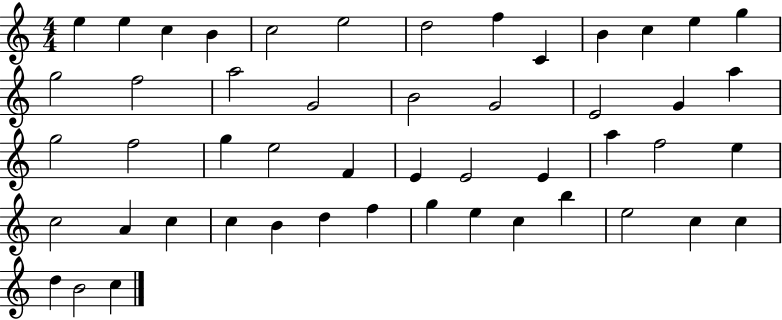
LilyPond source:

{
  \clef treble
  \numericTimeSignature
  \time 4/4
  \key c \major
  e''4 e''4 c''4 b'4 | c''2 e''2 | d''2 f''4 c'4 | b'4 c''4 e''4 g''4 | \break g''2 f''2 | a''2 g'2 | b'2 g'2 | e'2 g'4 a''4 | \break g''2 f''2 | g''4 e''2 f'4 | e'4 e'2 e'4 | a''4 f''2 e''4 | \break c''2 a'4 c''4 | c''4 b'4 d''4 f''4 | g''4 e''4 c''4 b''4 | e''2 c''4 c''4 | \break d''4 b'2 c''4 | \bar "|."
}